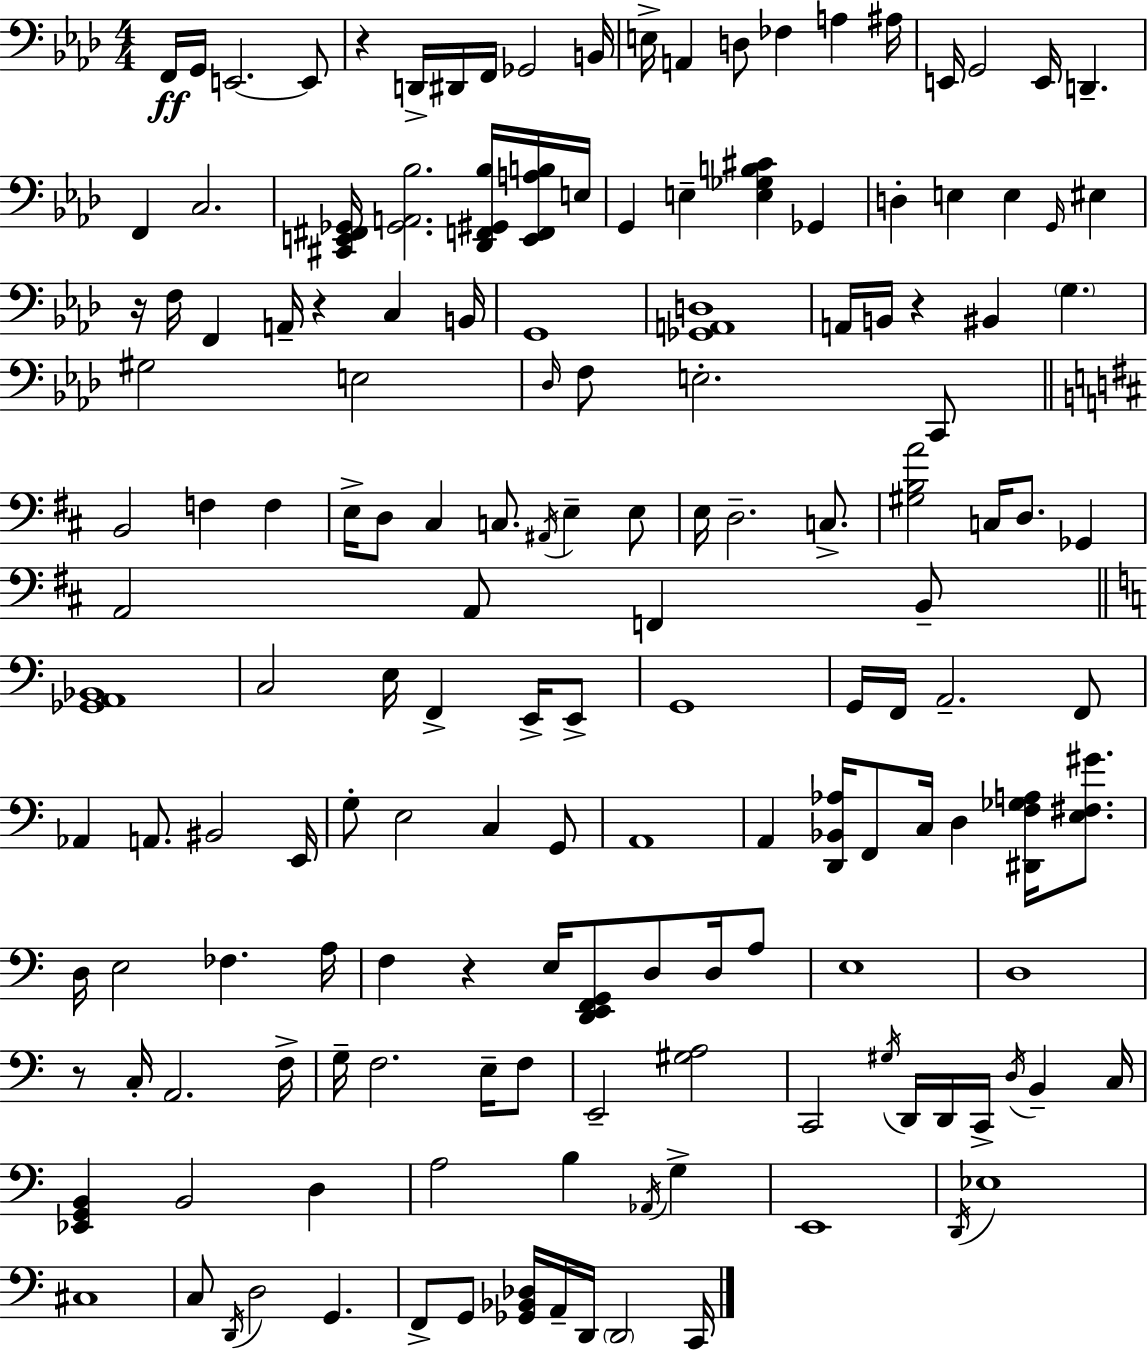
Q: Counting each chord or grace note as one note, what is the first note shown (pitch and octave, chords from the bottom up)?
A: F2